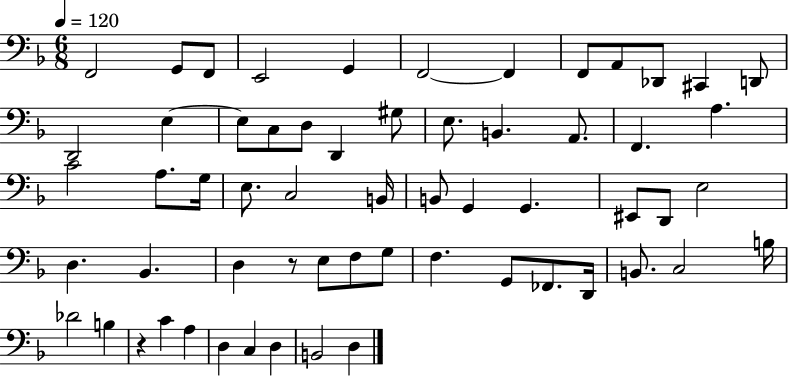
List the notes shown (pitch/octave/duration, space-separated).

F2/h G2/e F2/e E2/h G2/q F2/h F2/q F2/e A2/e Db2/e C#2/q D2/e D2/h E3/q E3/e C3/e D3/e D2/q G#3/e E3/e. B2/q. A2/e. F2/q. A3/q. C4/h A3/e. G3/s E3/e. C3/h B2/s B2/e G2/q G2/q. E#2/e D2/e E3/h D3/q. Bb2/q. D3/q R/e E3/e F3/e G3/e F3/q. G2/e Fb2/e. D2/s B2/e. C3/h B3/s Db4/h B3/q R/q C4/q A3/q D3/q C3/q D3/q B2/h D3/q